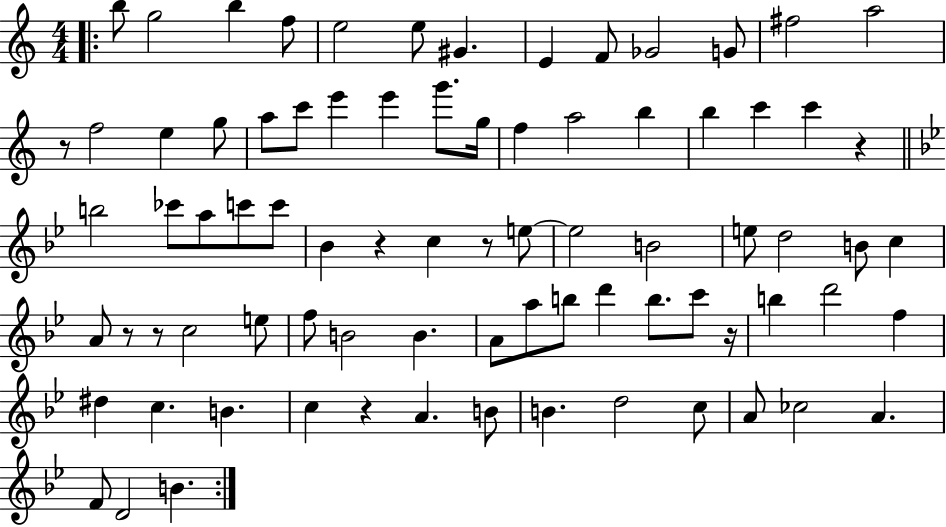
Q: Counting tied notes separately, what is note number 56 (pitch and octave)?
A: D6